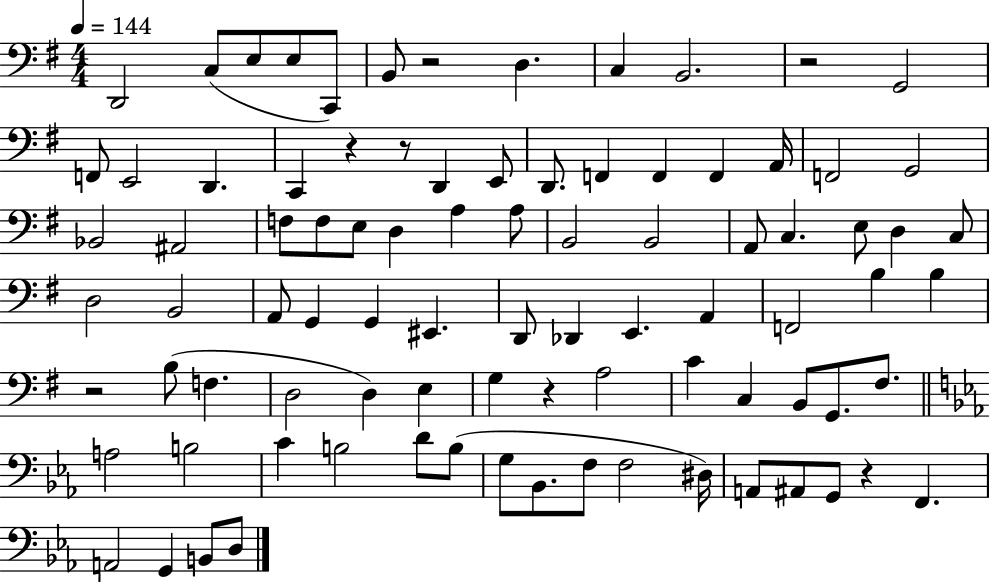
X:1
T:
M:4/4
L:1/8
Q:1/4=144
K:G clef=bass
D,,4 (C, E, E, C,,) | B,, z4 D,3 | C,2 B,,6 | z4 G,,4 |
=F,, E,,4 D,,3 | C,,2 z2 z D,,2 E,, | D,,3/2 =F,,2 =F,,2 =F,,2 A,,/2 | =F,,4 G,,4 |
_B,,4 ^A,,4 | =F, =F, E, D,2 A,2 A, | B,,4 B,,4 | A,, C,3 E, D,2 C, |
D,4 B,,4 | A,, G,,2 G,,2 ^E,,3 | D,, _D,,2 E,,3 A,,2 | =F,,4 B,2 B,2 |
z4 (B, =F,3 | D,4 D,2) E,2 | G,2 z2 A,4 | C2 C,2 B,, G,,3/2 F,3/2 ||
K:Cm clef=bass
=A,4 =B,4 | C2 =B,4 D (=B, | G, B,,3/2 F, F,4 ^D,/2) | =A,, ^A,, G,, z2 F,,3 |
=A,,4 G,,2 =B,, D, |]